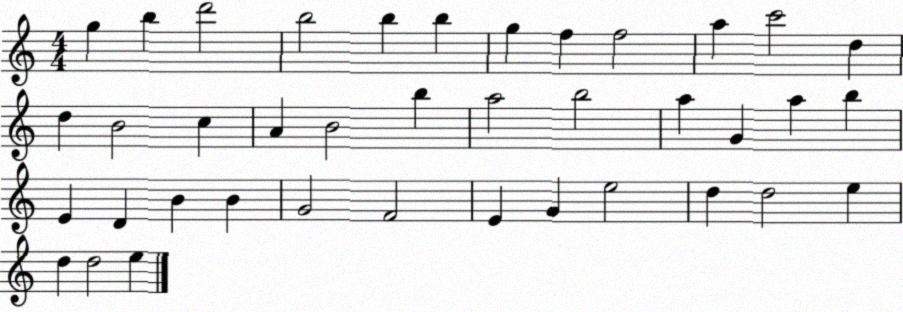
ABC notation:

X:1
T:
M:4/4
L:1/8
K:C
g2 b2 d'4 | b4 b2 b2 | g2 f2 f4 | a2 c'4 d2 |
d2 B4 c2 | A2 B4 b2 | a4 b4 | a2 G2 a2 b2 |
E2 D2 B2 B2 | G4 F4 | E2 G2 e4 | d2 d4 e2 |
d2 d4 e2 |]